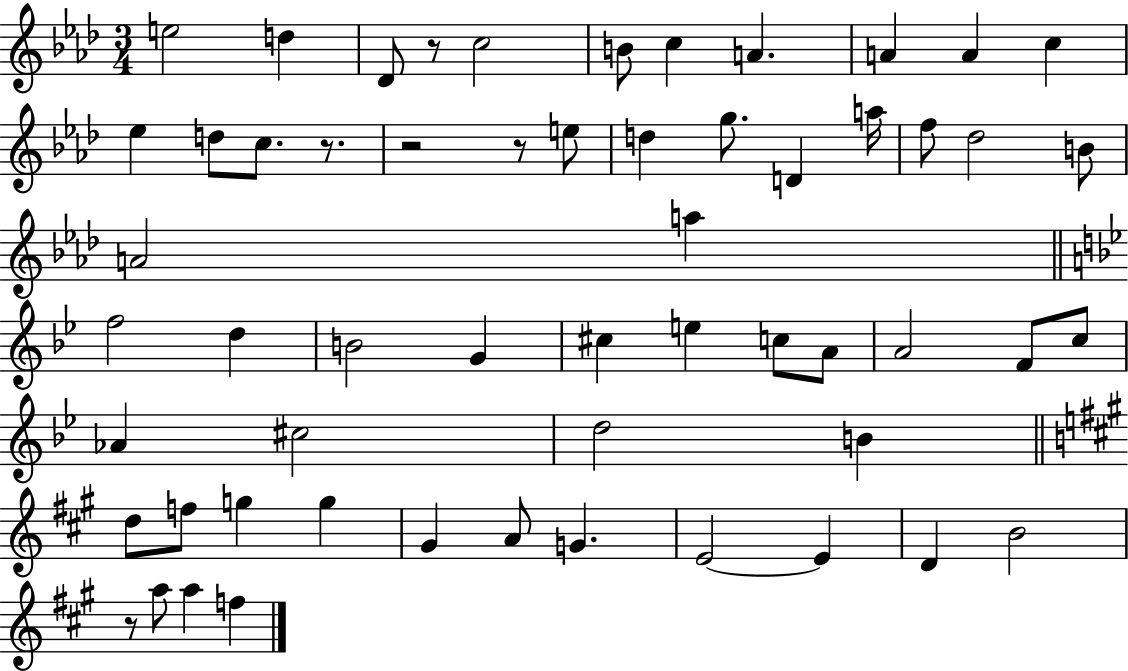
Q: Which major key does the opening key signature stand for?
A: Ab major